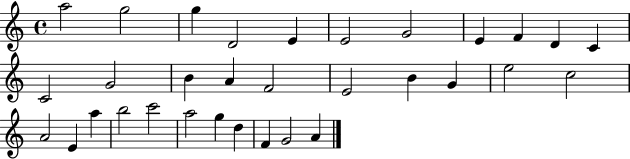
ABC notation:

X:1
T:
M:C
L:1/8
K:C
a4 g4 | g2 D4 E2 | E4 G4 | E2 F2 D2 C2 |
C4 G4 | B2 A2 F4 | E4 B2 G2 | e4 c4 |
A4 E2 a2 | b4 c'4 | a4 g2 d2 | F2 G4 A2 |]